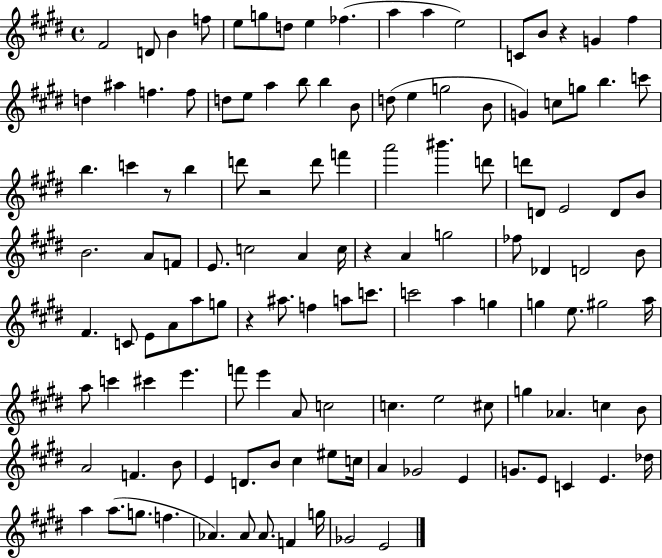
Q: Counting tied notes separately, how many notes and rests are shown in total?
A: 127